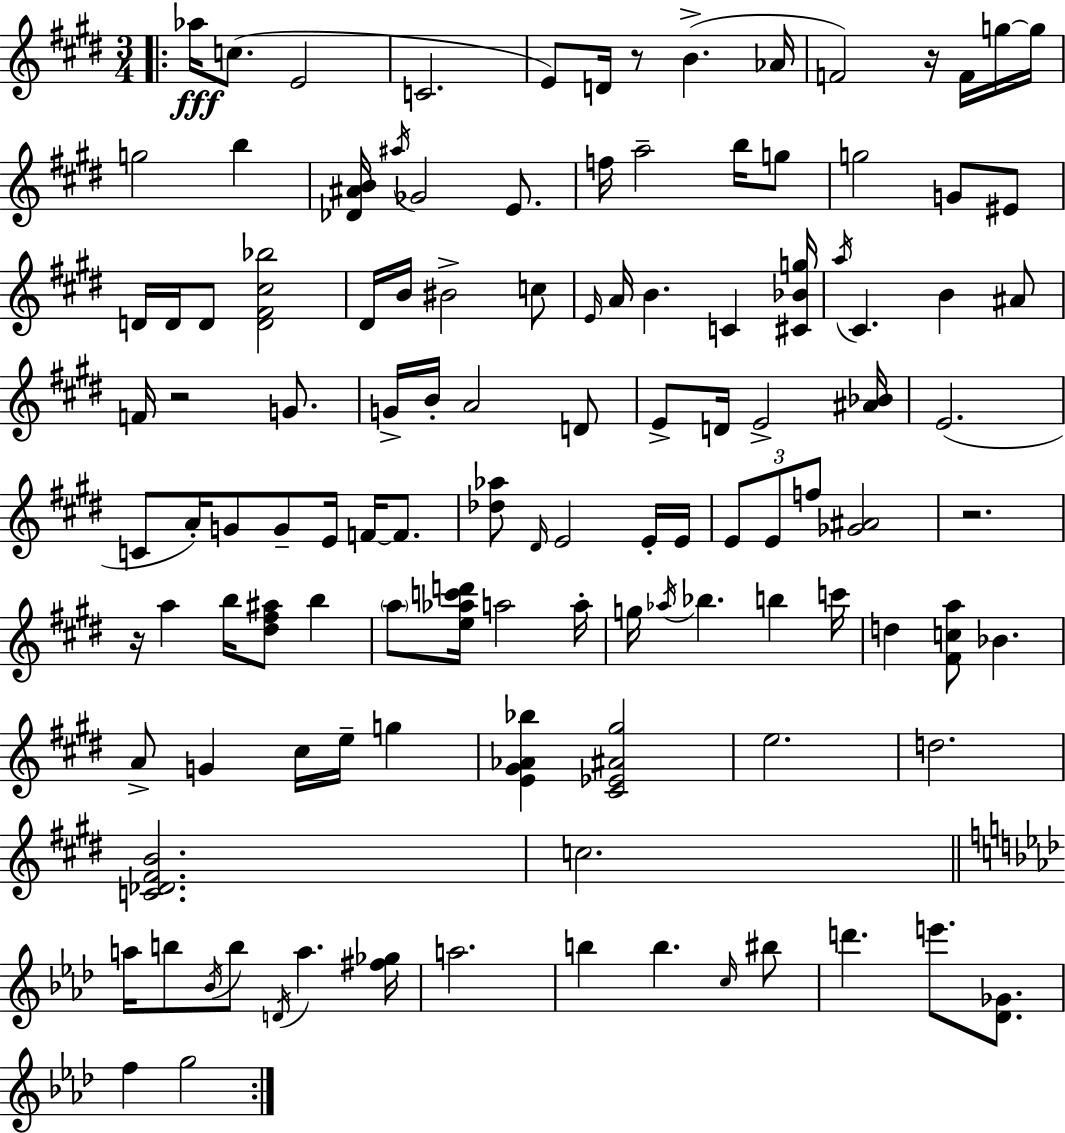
X:1
T:
M:3/4
L:1/8
K:E
|: !fff!_a/2 (=c3/2 E4 | =C6 | E) =D/2 z (!accent!B3 _A/2 | =F4) z/2 =F/2 =g/2- =g/2 |
=g4 b2 | [_D^AB]/2 {/^a/2} _G4 E3/2 | =f/2 !tenuto!a4 b/2 =g | =g4 =G ^E |
=D/2 =D/2 =D [=DFc_b]4 | D/2 B/2 !accent!^B4 =c | {E/2} A/2 B3 =C2 [^C_B=g]/2 | {/a/2} C3 B2 ^A |
=F/2 z4 =G3/2 | !accent!=G/2 .B/2 A4 =D | !accent!E =D/2 !accent!E4 [^A_B]/2 | (E6 |
=C .A/2) =G !tenuto!=G E/2 =F/2- =F3/2 | [_d_a] {^D/2} E4 .E/2 E/2 | (3E E =f [_G^A]4 | z6 |
z/2 a2 b/2 [df^a] b2 | a [e_a=c'=d']/2 =a4 .=a/2 | =g/2 {/_a/2} _b3 =b2 =c'/2 | =d2 [F=ca] _B3 |
!accent!A =G2 c/2 !tenuto!e/2 =g2 | [EG_A_b]2 [C_E^Ag]4 | e6 | =d6 |
[=C_DFB]6 | =c6 ||
K:Ab
=a/2 =b {/_B/2} =b {/=D/2} =a3 [^f_g]/2 | =a6 | =b2 =b3 {c/2} ^b | =d'3 =e'3/2 [_D_G]3/2 |
f2 g4 :|